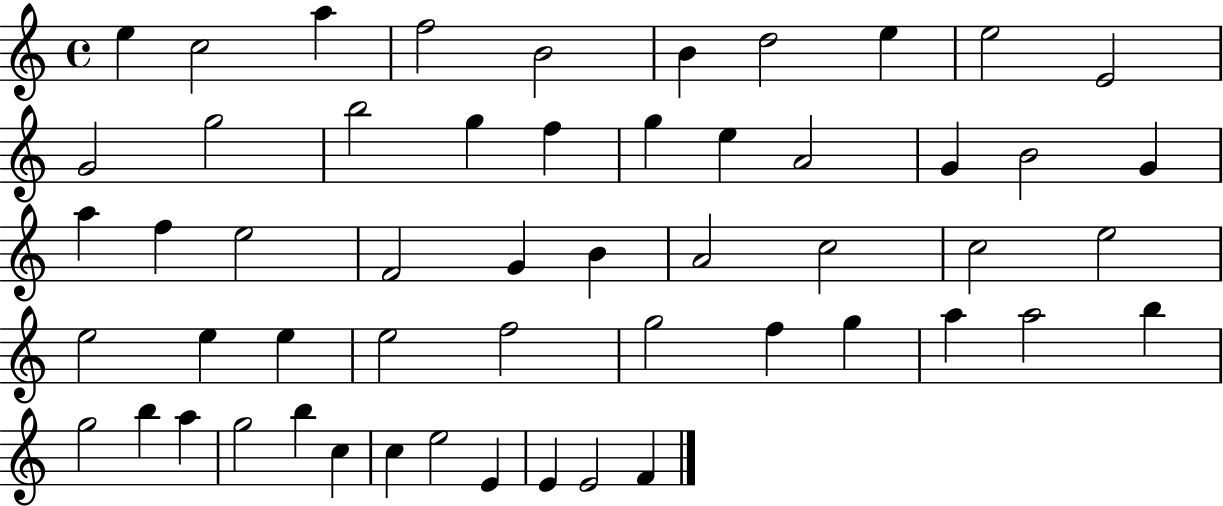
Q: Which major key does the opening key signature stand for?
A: C major